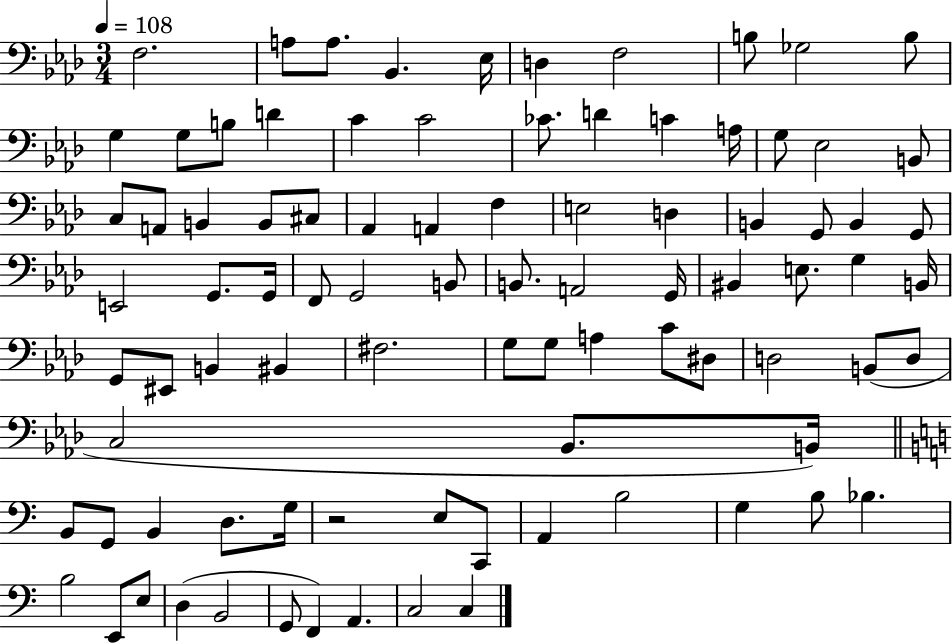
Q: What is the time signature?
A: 3/4